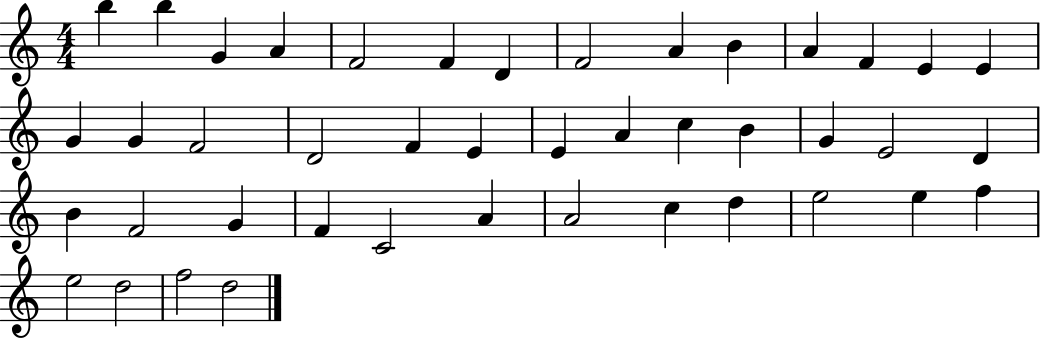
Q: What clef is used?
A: treble